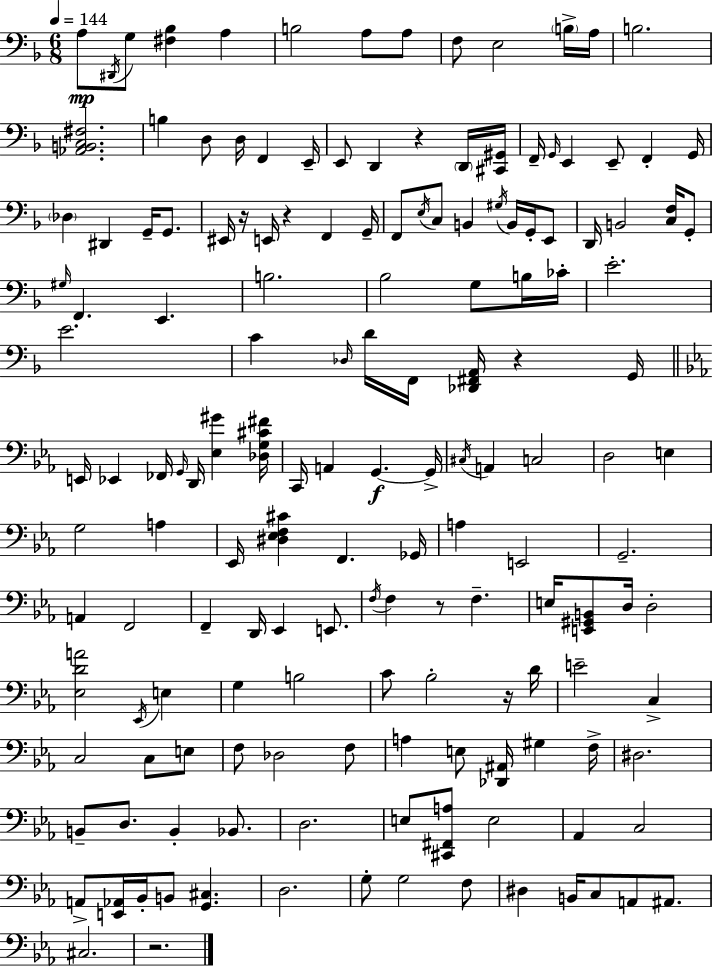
{
  \clef bass
  \numericTimeSignature
  \time 6/8
  \key d \minor
  \tempo 4 = 144
  a8\mp \acciaccatura { dis,16 } g8 <fis bes>4 a4 | b2 a8 a8 | f8 e2 \parenthesize b16-> a16 | b2. | \break <aes, b, c fis>2. | b4 d8 d16 f,4 e,16-- | e,8 d,4 r4 \parenthesize d,16 <cis, gis,>16 | f,16-- \grace { g,16 } e,4 e,8-- f,4-. g,16 | \break \parenthesize des4 dis,4 g,16-- g,8. | eis,16 r16 e,16 r4 f,4 g,16-- | f,8 \acciaccatura { e16 } c8 b,4 \acciaccatura { gis16 } b,16 g,16-. e,8 | d,16 b,2 <c f>16 g,8-. | \break \grace { gis16 } f,4. e,4. | b2. | bes2 g8 b16 ces'16-. | e'2.-. | \break e'2. | c'4 \grace { des16 } d'16 f,16 <des, fis, a,>16 r4 g,16 | \bar "||" \break \key ees \major e,16 ees,4 fes,16 \grace { g,16 } d,16 <ees gis'>4 <des g cis' fis'>16 | c,16 a,4 g,4.~\f g,16-> | \acciaccatura { cis16 } a,4 c2 | d2 e4 | \break g2 a4 | ees,16 <dis ees f cis'>4 f,4. ges,16 | a4 e,2 | g,2.-- | \break a,4 f,2 | f,4-- d,16 ees,4 e,8. | \acciaccatura { f16 } f4 r8 f4.-- | e16 <e, gis, b,>8 d16 d2-. | \break <ees d' a'>2 \acciaccatura { ees,16 } e4 | g4 b2 | c'8 bes2-. r16 d'16 | e'2-- c4-> | \break c2 c8 e8 | f8 des2 f8 | a4 e8 <des, ais,>16 gis4 f16-> | dis2. | \break b,8-- d8. b,4-. bes,8. | d2. | e8 <cis, fis, a>8 e2 | aes,4 c2 | \break a,8-> <e, aes,>16 bes,16-. b,8 <g, cis>4. | d2. | g8-. g2 f8 | dis4 b,16 c8 a,8 ais,8. | \break cis2. | r2. | \bar "|."
}